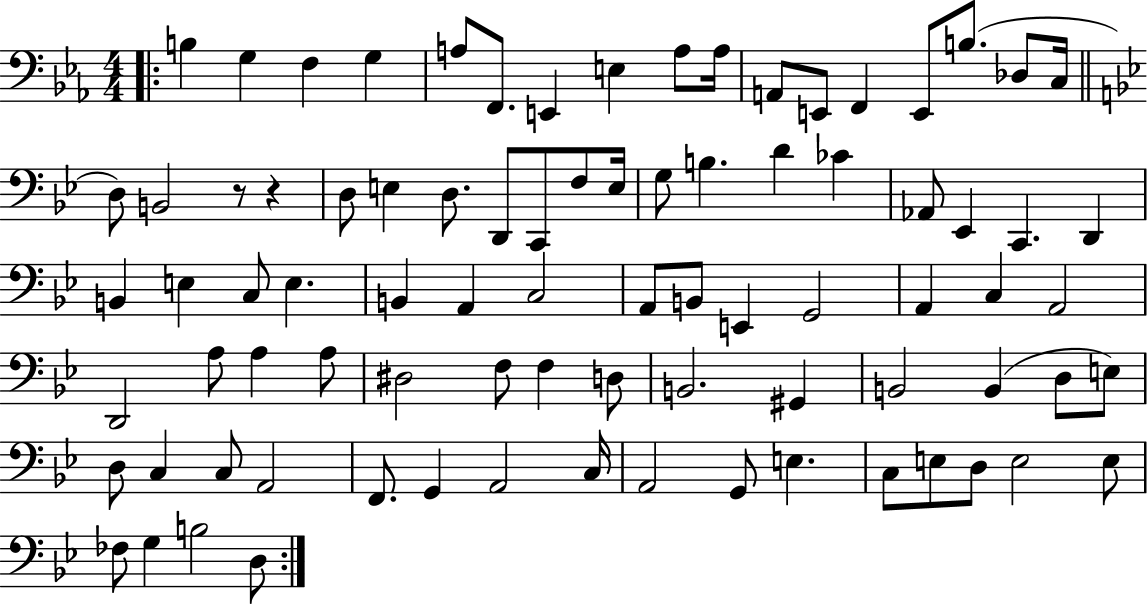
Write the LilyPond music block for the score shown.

{
  \clef bass
  \numericTimeSignature
  \time 4/4
  \key ees \major
  \repeat volta 2 { \bar ".|:" b4 g4 f4 g4 | a8 f,8. e,4 e4 a8 a16 | a,8 e,8 f,4 e,8 b8.( des8 c16 | \bar "||" \break \key bes \major d8) b,2 r8 r4 | d8 e4 d8. d,8 c,8 f8 e16 | g8 b4. d'4 ces'4 | aes,8 ees,4 c,4. d,4 | \break b,4 e4 c8 e4. | b,4 a,4 c2 | a,8 b,8 e,4 g,2 | a,4 c4 a,2 | \break d,2 a8 a4 a8 | dis2 f8 f4 d8 | b,2. gis,4 | b,2 b,4( d8 e8) | \break d8 c4 c8 a,2 | f,8. g,4 a,2 c16 | a,2 g,8 e4. | c8 e8 d8 e2 e8 | \break fes8 g4 b2 d8 | }
}